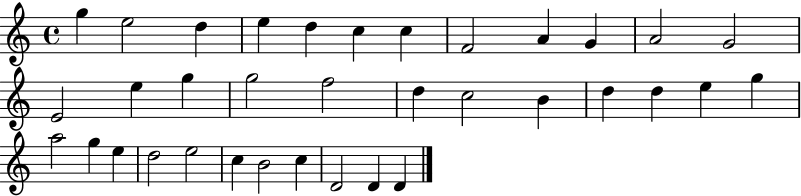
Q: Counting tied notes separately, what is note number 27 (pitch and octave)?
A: E5